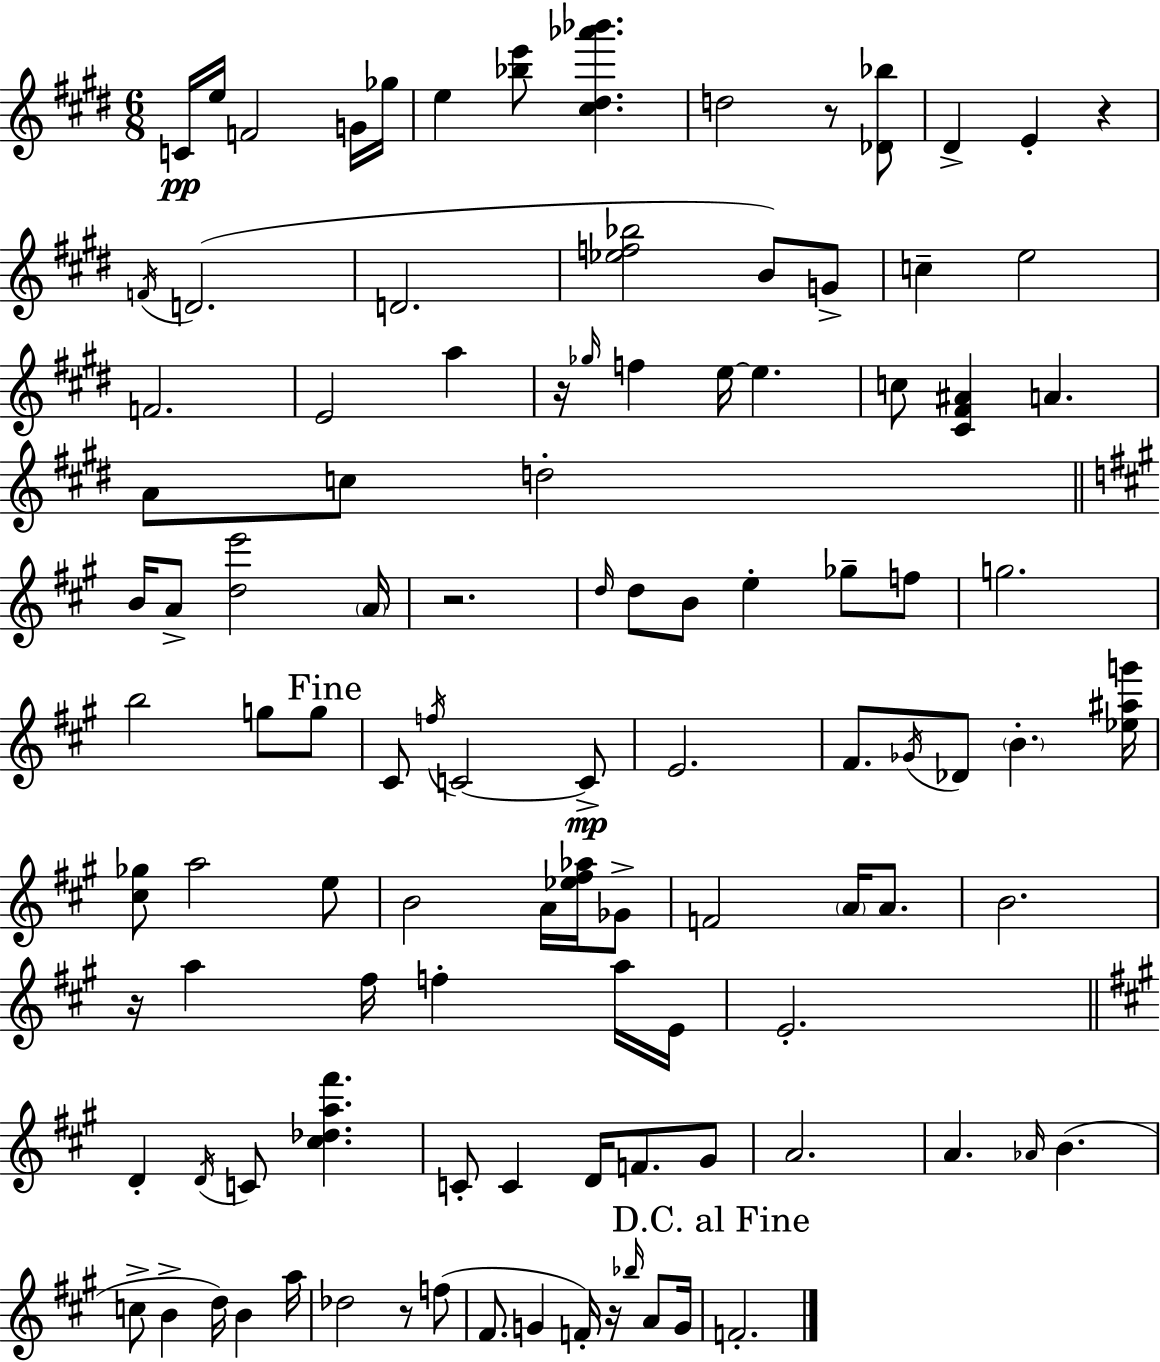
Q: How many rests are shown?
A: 7